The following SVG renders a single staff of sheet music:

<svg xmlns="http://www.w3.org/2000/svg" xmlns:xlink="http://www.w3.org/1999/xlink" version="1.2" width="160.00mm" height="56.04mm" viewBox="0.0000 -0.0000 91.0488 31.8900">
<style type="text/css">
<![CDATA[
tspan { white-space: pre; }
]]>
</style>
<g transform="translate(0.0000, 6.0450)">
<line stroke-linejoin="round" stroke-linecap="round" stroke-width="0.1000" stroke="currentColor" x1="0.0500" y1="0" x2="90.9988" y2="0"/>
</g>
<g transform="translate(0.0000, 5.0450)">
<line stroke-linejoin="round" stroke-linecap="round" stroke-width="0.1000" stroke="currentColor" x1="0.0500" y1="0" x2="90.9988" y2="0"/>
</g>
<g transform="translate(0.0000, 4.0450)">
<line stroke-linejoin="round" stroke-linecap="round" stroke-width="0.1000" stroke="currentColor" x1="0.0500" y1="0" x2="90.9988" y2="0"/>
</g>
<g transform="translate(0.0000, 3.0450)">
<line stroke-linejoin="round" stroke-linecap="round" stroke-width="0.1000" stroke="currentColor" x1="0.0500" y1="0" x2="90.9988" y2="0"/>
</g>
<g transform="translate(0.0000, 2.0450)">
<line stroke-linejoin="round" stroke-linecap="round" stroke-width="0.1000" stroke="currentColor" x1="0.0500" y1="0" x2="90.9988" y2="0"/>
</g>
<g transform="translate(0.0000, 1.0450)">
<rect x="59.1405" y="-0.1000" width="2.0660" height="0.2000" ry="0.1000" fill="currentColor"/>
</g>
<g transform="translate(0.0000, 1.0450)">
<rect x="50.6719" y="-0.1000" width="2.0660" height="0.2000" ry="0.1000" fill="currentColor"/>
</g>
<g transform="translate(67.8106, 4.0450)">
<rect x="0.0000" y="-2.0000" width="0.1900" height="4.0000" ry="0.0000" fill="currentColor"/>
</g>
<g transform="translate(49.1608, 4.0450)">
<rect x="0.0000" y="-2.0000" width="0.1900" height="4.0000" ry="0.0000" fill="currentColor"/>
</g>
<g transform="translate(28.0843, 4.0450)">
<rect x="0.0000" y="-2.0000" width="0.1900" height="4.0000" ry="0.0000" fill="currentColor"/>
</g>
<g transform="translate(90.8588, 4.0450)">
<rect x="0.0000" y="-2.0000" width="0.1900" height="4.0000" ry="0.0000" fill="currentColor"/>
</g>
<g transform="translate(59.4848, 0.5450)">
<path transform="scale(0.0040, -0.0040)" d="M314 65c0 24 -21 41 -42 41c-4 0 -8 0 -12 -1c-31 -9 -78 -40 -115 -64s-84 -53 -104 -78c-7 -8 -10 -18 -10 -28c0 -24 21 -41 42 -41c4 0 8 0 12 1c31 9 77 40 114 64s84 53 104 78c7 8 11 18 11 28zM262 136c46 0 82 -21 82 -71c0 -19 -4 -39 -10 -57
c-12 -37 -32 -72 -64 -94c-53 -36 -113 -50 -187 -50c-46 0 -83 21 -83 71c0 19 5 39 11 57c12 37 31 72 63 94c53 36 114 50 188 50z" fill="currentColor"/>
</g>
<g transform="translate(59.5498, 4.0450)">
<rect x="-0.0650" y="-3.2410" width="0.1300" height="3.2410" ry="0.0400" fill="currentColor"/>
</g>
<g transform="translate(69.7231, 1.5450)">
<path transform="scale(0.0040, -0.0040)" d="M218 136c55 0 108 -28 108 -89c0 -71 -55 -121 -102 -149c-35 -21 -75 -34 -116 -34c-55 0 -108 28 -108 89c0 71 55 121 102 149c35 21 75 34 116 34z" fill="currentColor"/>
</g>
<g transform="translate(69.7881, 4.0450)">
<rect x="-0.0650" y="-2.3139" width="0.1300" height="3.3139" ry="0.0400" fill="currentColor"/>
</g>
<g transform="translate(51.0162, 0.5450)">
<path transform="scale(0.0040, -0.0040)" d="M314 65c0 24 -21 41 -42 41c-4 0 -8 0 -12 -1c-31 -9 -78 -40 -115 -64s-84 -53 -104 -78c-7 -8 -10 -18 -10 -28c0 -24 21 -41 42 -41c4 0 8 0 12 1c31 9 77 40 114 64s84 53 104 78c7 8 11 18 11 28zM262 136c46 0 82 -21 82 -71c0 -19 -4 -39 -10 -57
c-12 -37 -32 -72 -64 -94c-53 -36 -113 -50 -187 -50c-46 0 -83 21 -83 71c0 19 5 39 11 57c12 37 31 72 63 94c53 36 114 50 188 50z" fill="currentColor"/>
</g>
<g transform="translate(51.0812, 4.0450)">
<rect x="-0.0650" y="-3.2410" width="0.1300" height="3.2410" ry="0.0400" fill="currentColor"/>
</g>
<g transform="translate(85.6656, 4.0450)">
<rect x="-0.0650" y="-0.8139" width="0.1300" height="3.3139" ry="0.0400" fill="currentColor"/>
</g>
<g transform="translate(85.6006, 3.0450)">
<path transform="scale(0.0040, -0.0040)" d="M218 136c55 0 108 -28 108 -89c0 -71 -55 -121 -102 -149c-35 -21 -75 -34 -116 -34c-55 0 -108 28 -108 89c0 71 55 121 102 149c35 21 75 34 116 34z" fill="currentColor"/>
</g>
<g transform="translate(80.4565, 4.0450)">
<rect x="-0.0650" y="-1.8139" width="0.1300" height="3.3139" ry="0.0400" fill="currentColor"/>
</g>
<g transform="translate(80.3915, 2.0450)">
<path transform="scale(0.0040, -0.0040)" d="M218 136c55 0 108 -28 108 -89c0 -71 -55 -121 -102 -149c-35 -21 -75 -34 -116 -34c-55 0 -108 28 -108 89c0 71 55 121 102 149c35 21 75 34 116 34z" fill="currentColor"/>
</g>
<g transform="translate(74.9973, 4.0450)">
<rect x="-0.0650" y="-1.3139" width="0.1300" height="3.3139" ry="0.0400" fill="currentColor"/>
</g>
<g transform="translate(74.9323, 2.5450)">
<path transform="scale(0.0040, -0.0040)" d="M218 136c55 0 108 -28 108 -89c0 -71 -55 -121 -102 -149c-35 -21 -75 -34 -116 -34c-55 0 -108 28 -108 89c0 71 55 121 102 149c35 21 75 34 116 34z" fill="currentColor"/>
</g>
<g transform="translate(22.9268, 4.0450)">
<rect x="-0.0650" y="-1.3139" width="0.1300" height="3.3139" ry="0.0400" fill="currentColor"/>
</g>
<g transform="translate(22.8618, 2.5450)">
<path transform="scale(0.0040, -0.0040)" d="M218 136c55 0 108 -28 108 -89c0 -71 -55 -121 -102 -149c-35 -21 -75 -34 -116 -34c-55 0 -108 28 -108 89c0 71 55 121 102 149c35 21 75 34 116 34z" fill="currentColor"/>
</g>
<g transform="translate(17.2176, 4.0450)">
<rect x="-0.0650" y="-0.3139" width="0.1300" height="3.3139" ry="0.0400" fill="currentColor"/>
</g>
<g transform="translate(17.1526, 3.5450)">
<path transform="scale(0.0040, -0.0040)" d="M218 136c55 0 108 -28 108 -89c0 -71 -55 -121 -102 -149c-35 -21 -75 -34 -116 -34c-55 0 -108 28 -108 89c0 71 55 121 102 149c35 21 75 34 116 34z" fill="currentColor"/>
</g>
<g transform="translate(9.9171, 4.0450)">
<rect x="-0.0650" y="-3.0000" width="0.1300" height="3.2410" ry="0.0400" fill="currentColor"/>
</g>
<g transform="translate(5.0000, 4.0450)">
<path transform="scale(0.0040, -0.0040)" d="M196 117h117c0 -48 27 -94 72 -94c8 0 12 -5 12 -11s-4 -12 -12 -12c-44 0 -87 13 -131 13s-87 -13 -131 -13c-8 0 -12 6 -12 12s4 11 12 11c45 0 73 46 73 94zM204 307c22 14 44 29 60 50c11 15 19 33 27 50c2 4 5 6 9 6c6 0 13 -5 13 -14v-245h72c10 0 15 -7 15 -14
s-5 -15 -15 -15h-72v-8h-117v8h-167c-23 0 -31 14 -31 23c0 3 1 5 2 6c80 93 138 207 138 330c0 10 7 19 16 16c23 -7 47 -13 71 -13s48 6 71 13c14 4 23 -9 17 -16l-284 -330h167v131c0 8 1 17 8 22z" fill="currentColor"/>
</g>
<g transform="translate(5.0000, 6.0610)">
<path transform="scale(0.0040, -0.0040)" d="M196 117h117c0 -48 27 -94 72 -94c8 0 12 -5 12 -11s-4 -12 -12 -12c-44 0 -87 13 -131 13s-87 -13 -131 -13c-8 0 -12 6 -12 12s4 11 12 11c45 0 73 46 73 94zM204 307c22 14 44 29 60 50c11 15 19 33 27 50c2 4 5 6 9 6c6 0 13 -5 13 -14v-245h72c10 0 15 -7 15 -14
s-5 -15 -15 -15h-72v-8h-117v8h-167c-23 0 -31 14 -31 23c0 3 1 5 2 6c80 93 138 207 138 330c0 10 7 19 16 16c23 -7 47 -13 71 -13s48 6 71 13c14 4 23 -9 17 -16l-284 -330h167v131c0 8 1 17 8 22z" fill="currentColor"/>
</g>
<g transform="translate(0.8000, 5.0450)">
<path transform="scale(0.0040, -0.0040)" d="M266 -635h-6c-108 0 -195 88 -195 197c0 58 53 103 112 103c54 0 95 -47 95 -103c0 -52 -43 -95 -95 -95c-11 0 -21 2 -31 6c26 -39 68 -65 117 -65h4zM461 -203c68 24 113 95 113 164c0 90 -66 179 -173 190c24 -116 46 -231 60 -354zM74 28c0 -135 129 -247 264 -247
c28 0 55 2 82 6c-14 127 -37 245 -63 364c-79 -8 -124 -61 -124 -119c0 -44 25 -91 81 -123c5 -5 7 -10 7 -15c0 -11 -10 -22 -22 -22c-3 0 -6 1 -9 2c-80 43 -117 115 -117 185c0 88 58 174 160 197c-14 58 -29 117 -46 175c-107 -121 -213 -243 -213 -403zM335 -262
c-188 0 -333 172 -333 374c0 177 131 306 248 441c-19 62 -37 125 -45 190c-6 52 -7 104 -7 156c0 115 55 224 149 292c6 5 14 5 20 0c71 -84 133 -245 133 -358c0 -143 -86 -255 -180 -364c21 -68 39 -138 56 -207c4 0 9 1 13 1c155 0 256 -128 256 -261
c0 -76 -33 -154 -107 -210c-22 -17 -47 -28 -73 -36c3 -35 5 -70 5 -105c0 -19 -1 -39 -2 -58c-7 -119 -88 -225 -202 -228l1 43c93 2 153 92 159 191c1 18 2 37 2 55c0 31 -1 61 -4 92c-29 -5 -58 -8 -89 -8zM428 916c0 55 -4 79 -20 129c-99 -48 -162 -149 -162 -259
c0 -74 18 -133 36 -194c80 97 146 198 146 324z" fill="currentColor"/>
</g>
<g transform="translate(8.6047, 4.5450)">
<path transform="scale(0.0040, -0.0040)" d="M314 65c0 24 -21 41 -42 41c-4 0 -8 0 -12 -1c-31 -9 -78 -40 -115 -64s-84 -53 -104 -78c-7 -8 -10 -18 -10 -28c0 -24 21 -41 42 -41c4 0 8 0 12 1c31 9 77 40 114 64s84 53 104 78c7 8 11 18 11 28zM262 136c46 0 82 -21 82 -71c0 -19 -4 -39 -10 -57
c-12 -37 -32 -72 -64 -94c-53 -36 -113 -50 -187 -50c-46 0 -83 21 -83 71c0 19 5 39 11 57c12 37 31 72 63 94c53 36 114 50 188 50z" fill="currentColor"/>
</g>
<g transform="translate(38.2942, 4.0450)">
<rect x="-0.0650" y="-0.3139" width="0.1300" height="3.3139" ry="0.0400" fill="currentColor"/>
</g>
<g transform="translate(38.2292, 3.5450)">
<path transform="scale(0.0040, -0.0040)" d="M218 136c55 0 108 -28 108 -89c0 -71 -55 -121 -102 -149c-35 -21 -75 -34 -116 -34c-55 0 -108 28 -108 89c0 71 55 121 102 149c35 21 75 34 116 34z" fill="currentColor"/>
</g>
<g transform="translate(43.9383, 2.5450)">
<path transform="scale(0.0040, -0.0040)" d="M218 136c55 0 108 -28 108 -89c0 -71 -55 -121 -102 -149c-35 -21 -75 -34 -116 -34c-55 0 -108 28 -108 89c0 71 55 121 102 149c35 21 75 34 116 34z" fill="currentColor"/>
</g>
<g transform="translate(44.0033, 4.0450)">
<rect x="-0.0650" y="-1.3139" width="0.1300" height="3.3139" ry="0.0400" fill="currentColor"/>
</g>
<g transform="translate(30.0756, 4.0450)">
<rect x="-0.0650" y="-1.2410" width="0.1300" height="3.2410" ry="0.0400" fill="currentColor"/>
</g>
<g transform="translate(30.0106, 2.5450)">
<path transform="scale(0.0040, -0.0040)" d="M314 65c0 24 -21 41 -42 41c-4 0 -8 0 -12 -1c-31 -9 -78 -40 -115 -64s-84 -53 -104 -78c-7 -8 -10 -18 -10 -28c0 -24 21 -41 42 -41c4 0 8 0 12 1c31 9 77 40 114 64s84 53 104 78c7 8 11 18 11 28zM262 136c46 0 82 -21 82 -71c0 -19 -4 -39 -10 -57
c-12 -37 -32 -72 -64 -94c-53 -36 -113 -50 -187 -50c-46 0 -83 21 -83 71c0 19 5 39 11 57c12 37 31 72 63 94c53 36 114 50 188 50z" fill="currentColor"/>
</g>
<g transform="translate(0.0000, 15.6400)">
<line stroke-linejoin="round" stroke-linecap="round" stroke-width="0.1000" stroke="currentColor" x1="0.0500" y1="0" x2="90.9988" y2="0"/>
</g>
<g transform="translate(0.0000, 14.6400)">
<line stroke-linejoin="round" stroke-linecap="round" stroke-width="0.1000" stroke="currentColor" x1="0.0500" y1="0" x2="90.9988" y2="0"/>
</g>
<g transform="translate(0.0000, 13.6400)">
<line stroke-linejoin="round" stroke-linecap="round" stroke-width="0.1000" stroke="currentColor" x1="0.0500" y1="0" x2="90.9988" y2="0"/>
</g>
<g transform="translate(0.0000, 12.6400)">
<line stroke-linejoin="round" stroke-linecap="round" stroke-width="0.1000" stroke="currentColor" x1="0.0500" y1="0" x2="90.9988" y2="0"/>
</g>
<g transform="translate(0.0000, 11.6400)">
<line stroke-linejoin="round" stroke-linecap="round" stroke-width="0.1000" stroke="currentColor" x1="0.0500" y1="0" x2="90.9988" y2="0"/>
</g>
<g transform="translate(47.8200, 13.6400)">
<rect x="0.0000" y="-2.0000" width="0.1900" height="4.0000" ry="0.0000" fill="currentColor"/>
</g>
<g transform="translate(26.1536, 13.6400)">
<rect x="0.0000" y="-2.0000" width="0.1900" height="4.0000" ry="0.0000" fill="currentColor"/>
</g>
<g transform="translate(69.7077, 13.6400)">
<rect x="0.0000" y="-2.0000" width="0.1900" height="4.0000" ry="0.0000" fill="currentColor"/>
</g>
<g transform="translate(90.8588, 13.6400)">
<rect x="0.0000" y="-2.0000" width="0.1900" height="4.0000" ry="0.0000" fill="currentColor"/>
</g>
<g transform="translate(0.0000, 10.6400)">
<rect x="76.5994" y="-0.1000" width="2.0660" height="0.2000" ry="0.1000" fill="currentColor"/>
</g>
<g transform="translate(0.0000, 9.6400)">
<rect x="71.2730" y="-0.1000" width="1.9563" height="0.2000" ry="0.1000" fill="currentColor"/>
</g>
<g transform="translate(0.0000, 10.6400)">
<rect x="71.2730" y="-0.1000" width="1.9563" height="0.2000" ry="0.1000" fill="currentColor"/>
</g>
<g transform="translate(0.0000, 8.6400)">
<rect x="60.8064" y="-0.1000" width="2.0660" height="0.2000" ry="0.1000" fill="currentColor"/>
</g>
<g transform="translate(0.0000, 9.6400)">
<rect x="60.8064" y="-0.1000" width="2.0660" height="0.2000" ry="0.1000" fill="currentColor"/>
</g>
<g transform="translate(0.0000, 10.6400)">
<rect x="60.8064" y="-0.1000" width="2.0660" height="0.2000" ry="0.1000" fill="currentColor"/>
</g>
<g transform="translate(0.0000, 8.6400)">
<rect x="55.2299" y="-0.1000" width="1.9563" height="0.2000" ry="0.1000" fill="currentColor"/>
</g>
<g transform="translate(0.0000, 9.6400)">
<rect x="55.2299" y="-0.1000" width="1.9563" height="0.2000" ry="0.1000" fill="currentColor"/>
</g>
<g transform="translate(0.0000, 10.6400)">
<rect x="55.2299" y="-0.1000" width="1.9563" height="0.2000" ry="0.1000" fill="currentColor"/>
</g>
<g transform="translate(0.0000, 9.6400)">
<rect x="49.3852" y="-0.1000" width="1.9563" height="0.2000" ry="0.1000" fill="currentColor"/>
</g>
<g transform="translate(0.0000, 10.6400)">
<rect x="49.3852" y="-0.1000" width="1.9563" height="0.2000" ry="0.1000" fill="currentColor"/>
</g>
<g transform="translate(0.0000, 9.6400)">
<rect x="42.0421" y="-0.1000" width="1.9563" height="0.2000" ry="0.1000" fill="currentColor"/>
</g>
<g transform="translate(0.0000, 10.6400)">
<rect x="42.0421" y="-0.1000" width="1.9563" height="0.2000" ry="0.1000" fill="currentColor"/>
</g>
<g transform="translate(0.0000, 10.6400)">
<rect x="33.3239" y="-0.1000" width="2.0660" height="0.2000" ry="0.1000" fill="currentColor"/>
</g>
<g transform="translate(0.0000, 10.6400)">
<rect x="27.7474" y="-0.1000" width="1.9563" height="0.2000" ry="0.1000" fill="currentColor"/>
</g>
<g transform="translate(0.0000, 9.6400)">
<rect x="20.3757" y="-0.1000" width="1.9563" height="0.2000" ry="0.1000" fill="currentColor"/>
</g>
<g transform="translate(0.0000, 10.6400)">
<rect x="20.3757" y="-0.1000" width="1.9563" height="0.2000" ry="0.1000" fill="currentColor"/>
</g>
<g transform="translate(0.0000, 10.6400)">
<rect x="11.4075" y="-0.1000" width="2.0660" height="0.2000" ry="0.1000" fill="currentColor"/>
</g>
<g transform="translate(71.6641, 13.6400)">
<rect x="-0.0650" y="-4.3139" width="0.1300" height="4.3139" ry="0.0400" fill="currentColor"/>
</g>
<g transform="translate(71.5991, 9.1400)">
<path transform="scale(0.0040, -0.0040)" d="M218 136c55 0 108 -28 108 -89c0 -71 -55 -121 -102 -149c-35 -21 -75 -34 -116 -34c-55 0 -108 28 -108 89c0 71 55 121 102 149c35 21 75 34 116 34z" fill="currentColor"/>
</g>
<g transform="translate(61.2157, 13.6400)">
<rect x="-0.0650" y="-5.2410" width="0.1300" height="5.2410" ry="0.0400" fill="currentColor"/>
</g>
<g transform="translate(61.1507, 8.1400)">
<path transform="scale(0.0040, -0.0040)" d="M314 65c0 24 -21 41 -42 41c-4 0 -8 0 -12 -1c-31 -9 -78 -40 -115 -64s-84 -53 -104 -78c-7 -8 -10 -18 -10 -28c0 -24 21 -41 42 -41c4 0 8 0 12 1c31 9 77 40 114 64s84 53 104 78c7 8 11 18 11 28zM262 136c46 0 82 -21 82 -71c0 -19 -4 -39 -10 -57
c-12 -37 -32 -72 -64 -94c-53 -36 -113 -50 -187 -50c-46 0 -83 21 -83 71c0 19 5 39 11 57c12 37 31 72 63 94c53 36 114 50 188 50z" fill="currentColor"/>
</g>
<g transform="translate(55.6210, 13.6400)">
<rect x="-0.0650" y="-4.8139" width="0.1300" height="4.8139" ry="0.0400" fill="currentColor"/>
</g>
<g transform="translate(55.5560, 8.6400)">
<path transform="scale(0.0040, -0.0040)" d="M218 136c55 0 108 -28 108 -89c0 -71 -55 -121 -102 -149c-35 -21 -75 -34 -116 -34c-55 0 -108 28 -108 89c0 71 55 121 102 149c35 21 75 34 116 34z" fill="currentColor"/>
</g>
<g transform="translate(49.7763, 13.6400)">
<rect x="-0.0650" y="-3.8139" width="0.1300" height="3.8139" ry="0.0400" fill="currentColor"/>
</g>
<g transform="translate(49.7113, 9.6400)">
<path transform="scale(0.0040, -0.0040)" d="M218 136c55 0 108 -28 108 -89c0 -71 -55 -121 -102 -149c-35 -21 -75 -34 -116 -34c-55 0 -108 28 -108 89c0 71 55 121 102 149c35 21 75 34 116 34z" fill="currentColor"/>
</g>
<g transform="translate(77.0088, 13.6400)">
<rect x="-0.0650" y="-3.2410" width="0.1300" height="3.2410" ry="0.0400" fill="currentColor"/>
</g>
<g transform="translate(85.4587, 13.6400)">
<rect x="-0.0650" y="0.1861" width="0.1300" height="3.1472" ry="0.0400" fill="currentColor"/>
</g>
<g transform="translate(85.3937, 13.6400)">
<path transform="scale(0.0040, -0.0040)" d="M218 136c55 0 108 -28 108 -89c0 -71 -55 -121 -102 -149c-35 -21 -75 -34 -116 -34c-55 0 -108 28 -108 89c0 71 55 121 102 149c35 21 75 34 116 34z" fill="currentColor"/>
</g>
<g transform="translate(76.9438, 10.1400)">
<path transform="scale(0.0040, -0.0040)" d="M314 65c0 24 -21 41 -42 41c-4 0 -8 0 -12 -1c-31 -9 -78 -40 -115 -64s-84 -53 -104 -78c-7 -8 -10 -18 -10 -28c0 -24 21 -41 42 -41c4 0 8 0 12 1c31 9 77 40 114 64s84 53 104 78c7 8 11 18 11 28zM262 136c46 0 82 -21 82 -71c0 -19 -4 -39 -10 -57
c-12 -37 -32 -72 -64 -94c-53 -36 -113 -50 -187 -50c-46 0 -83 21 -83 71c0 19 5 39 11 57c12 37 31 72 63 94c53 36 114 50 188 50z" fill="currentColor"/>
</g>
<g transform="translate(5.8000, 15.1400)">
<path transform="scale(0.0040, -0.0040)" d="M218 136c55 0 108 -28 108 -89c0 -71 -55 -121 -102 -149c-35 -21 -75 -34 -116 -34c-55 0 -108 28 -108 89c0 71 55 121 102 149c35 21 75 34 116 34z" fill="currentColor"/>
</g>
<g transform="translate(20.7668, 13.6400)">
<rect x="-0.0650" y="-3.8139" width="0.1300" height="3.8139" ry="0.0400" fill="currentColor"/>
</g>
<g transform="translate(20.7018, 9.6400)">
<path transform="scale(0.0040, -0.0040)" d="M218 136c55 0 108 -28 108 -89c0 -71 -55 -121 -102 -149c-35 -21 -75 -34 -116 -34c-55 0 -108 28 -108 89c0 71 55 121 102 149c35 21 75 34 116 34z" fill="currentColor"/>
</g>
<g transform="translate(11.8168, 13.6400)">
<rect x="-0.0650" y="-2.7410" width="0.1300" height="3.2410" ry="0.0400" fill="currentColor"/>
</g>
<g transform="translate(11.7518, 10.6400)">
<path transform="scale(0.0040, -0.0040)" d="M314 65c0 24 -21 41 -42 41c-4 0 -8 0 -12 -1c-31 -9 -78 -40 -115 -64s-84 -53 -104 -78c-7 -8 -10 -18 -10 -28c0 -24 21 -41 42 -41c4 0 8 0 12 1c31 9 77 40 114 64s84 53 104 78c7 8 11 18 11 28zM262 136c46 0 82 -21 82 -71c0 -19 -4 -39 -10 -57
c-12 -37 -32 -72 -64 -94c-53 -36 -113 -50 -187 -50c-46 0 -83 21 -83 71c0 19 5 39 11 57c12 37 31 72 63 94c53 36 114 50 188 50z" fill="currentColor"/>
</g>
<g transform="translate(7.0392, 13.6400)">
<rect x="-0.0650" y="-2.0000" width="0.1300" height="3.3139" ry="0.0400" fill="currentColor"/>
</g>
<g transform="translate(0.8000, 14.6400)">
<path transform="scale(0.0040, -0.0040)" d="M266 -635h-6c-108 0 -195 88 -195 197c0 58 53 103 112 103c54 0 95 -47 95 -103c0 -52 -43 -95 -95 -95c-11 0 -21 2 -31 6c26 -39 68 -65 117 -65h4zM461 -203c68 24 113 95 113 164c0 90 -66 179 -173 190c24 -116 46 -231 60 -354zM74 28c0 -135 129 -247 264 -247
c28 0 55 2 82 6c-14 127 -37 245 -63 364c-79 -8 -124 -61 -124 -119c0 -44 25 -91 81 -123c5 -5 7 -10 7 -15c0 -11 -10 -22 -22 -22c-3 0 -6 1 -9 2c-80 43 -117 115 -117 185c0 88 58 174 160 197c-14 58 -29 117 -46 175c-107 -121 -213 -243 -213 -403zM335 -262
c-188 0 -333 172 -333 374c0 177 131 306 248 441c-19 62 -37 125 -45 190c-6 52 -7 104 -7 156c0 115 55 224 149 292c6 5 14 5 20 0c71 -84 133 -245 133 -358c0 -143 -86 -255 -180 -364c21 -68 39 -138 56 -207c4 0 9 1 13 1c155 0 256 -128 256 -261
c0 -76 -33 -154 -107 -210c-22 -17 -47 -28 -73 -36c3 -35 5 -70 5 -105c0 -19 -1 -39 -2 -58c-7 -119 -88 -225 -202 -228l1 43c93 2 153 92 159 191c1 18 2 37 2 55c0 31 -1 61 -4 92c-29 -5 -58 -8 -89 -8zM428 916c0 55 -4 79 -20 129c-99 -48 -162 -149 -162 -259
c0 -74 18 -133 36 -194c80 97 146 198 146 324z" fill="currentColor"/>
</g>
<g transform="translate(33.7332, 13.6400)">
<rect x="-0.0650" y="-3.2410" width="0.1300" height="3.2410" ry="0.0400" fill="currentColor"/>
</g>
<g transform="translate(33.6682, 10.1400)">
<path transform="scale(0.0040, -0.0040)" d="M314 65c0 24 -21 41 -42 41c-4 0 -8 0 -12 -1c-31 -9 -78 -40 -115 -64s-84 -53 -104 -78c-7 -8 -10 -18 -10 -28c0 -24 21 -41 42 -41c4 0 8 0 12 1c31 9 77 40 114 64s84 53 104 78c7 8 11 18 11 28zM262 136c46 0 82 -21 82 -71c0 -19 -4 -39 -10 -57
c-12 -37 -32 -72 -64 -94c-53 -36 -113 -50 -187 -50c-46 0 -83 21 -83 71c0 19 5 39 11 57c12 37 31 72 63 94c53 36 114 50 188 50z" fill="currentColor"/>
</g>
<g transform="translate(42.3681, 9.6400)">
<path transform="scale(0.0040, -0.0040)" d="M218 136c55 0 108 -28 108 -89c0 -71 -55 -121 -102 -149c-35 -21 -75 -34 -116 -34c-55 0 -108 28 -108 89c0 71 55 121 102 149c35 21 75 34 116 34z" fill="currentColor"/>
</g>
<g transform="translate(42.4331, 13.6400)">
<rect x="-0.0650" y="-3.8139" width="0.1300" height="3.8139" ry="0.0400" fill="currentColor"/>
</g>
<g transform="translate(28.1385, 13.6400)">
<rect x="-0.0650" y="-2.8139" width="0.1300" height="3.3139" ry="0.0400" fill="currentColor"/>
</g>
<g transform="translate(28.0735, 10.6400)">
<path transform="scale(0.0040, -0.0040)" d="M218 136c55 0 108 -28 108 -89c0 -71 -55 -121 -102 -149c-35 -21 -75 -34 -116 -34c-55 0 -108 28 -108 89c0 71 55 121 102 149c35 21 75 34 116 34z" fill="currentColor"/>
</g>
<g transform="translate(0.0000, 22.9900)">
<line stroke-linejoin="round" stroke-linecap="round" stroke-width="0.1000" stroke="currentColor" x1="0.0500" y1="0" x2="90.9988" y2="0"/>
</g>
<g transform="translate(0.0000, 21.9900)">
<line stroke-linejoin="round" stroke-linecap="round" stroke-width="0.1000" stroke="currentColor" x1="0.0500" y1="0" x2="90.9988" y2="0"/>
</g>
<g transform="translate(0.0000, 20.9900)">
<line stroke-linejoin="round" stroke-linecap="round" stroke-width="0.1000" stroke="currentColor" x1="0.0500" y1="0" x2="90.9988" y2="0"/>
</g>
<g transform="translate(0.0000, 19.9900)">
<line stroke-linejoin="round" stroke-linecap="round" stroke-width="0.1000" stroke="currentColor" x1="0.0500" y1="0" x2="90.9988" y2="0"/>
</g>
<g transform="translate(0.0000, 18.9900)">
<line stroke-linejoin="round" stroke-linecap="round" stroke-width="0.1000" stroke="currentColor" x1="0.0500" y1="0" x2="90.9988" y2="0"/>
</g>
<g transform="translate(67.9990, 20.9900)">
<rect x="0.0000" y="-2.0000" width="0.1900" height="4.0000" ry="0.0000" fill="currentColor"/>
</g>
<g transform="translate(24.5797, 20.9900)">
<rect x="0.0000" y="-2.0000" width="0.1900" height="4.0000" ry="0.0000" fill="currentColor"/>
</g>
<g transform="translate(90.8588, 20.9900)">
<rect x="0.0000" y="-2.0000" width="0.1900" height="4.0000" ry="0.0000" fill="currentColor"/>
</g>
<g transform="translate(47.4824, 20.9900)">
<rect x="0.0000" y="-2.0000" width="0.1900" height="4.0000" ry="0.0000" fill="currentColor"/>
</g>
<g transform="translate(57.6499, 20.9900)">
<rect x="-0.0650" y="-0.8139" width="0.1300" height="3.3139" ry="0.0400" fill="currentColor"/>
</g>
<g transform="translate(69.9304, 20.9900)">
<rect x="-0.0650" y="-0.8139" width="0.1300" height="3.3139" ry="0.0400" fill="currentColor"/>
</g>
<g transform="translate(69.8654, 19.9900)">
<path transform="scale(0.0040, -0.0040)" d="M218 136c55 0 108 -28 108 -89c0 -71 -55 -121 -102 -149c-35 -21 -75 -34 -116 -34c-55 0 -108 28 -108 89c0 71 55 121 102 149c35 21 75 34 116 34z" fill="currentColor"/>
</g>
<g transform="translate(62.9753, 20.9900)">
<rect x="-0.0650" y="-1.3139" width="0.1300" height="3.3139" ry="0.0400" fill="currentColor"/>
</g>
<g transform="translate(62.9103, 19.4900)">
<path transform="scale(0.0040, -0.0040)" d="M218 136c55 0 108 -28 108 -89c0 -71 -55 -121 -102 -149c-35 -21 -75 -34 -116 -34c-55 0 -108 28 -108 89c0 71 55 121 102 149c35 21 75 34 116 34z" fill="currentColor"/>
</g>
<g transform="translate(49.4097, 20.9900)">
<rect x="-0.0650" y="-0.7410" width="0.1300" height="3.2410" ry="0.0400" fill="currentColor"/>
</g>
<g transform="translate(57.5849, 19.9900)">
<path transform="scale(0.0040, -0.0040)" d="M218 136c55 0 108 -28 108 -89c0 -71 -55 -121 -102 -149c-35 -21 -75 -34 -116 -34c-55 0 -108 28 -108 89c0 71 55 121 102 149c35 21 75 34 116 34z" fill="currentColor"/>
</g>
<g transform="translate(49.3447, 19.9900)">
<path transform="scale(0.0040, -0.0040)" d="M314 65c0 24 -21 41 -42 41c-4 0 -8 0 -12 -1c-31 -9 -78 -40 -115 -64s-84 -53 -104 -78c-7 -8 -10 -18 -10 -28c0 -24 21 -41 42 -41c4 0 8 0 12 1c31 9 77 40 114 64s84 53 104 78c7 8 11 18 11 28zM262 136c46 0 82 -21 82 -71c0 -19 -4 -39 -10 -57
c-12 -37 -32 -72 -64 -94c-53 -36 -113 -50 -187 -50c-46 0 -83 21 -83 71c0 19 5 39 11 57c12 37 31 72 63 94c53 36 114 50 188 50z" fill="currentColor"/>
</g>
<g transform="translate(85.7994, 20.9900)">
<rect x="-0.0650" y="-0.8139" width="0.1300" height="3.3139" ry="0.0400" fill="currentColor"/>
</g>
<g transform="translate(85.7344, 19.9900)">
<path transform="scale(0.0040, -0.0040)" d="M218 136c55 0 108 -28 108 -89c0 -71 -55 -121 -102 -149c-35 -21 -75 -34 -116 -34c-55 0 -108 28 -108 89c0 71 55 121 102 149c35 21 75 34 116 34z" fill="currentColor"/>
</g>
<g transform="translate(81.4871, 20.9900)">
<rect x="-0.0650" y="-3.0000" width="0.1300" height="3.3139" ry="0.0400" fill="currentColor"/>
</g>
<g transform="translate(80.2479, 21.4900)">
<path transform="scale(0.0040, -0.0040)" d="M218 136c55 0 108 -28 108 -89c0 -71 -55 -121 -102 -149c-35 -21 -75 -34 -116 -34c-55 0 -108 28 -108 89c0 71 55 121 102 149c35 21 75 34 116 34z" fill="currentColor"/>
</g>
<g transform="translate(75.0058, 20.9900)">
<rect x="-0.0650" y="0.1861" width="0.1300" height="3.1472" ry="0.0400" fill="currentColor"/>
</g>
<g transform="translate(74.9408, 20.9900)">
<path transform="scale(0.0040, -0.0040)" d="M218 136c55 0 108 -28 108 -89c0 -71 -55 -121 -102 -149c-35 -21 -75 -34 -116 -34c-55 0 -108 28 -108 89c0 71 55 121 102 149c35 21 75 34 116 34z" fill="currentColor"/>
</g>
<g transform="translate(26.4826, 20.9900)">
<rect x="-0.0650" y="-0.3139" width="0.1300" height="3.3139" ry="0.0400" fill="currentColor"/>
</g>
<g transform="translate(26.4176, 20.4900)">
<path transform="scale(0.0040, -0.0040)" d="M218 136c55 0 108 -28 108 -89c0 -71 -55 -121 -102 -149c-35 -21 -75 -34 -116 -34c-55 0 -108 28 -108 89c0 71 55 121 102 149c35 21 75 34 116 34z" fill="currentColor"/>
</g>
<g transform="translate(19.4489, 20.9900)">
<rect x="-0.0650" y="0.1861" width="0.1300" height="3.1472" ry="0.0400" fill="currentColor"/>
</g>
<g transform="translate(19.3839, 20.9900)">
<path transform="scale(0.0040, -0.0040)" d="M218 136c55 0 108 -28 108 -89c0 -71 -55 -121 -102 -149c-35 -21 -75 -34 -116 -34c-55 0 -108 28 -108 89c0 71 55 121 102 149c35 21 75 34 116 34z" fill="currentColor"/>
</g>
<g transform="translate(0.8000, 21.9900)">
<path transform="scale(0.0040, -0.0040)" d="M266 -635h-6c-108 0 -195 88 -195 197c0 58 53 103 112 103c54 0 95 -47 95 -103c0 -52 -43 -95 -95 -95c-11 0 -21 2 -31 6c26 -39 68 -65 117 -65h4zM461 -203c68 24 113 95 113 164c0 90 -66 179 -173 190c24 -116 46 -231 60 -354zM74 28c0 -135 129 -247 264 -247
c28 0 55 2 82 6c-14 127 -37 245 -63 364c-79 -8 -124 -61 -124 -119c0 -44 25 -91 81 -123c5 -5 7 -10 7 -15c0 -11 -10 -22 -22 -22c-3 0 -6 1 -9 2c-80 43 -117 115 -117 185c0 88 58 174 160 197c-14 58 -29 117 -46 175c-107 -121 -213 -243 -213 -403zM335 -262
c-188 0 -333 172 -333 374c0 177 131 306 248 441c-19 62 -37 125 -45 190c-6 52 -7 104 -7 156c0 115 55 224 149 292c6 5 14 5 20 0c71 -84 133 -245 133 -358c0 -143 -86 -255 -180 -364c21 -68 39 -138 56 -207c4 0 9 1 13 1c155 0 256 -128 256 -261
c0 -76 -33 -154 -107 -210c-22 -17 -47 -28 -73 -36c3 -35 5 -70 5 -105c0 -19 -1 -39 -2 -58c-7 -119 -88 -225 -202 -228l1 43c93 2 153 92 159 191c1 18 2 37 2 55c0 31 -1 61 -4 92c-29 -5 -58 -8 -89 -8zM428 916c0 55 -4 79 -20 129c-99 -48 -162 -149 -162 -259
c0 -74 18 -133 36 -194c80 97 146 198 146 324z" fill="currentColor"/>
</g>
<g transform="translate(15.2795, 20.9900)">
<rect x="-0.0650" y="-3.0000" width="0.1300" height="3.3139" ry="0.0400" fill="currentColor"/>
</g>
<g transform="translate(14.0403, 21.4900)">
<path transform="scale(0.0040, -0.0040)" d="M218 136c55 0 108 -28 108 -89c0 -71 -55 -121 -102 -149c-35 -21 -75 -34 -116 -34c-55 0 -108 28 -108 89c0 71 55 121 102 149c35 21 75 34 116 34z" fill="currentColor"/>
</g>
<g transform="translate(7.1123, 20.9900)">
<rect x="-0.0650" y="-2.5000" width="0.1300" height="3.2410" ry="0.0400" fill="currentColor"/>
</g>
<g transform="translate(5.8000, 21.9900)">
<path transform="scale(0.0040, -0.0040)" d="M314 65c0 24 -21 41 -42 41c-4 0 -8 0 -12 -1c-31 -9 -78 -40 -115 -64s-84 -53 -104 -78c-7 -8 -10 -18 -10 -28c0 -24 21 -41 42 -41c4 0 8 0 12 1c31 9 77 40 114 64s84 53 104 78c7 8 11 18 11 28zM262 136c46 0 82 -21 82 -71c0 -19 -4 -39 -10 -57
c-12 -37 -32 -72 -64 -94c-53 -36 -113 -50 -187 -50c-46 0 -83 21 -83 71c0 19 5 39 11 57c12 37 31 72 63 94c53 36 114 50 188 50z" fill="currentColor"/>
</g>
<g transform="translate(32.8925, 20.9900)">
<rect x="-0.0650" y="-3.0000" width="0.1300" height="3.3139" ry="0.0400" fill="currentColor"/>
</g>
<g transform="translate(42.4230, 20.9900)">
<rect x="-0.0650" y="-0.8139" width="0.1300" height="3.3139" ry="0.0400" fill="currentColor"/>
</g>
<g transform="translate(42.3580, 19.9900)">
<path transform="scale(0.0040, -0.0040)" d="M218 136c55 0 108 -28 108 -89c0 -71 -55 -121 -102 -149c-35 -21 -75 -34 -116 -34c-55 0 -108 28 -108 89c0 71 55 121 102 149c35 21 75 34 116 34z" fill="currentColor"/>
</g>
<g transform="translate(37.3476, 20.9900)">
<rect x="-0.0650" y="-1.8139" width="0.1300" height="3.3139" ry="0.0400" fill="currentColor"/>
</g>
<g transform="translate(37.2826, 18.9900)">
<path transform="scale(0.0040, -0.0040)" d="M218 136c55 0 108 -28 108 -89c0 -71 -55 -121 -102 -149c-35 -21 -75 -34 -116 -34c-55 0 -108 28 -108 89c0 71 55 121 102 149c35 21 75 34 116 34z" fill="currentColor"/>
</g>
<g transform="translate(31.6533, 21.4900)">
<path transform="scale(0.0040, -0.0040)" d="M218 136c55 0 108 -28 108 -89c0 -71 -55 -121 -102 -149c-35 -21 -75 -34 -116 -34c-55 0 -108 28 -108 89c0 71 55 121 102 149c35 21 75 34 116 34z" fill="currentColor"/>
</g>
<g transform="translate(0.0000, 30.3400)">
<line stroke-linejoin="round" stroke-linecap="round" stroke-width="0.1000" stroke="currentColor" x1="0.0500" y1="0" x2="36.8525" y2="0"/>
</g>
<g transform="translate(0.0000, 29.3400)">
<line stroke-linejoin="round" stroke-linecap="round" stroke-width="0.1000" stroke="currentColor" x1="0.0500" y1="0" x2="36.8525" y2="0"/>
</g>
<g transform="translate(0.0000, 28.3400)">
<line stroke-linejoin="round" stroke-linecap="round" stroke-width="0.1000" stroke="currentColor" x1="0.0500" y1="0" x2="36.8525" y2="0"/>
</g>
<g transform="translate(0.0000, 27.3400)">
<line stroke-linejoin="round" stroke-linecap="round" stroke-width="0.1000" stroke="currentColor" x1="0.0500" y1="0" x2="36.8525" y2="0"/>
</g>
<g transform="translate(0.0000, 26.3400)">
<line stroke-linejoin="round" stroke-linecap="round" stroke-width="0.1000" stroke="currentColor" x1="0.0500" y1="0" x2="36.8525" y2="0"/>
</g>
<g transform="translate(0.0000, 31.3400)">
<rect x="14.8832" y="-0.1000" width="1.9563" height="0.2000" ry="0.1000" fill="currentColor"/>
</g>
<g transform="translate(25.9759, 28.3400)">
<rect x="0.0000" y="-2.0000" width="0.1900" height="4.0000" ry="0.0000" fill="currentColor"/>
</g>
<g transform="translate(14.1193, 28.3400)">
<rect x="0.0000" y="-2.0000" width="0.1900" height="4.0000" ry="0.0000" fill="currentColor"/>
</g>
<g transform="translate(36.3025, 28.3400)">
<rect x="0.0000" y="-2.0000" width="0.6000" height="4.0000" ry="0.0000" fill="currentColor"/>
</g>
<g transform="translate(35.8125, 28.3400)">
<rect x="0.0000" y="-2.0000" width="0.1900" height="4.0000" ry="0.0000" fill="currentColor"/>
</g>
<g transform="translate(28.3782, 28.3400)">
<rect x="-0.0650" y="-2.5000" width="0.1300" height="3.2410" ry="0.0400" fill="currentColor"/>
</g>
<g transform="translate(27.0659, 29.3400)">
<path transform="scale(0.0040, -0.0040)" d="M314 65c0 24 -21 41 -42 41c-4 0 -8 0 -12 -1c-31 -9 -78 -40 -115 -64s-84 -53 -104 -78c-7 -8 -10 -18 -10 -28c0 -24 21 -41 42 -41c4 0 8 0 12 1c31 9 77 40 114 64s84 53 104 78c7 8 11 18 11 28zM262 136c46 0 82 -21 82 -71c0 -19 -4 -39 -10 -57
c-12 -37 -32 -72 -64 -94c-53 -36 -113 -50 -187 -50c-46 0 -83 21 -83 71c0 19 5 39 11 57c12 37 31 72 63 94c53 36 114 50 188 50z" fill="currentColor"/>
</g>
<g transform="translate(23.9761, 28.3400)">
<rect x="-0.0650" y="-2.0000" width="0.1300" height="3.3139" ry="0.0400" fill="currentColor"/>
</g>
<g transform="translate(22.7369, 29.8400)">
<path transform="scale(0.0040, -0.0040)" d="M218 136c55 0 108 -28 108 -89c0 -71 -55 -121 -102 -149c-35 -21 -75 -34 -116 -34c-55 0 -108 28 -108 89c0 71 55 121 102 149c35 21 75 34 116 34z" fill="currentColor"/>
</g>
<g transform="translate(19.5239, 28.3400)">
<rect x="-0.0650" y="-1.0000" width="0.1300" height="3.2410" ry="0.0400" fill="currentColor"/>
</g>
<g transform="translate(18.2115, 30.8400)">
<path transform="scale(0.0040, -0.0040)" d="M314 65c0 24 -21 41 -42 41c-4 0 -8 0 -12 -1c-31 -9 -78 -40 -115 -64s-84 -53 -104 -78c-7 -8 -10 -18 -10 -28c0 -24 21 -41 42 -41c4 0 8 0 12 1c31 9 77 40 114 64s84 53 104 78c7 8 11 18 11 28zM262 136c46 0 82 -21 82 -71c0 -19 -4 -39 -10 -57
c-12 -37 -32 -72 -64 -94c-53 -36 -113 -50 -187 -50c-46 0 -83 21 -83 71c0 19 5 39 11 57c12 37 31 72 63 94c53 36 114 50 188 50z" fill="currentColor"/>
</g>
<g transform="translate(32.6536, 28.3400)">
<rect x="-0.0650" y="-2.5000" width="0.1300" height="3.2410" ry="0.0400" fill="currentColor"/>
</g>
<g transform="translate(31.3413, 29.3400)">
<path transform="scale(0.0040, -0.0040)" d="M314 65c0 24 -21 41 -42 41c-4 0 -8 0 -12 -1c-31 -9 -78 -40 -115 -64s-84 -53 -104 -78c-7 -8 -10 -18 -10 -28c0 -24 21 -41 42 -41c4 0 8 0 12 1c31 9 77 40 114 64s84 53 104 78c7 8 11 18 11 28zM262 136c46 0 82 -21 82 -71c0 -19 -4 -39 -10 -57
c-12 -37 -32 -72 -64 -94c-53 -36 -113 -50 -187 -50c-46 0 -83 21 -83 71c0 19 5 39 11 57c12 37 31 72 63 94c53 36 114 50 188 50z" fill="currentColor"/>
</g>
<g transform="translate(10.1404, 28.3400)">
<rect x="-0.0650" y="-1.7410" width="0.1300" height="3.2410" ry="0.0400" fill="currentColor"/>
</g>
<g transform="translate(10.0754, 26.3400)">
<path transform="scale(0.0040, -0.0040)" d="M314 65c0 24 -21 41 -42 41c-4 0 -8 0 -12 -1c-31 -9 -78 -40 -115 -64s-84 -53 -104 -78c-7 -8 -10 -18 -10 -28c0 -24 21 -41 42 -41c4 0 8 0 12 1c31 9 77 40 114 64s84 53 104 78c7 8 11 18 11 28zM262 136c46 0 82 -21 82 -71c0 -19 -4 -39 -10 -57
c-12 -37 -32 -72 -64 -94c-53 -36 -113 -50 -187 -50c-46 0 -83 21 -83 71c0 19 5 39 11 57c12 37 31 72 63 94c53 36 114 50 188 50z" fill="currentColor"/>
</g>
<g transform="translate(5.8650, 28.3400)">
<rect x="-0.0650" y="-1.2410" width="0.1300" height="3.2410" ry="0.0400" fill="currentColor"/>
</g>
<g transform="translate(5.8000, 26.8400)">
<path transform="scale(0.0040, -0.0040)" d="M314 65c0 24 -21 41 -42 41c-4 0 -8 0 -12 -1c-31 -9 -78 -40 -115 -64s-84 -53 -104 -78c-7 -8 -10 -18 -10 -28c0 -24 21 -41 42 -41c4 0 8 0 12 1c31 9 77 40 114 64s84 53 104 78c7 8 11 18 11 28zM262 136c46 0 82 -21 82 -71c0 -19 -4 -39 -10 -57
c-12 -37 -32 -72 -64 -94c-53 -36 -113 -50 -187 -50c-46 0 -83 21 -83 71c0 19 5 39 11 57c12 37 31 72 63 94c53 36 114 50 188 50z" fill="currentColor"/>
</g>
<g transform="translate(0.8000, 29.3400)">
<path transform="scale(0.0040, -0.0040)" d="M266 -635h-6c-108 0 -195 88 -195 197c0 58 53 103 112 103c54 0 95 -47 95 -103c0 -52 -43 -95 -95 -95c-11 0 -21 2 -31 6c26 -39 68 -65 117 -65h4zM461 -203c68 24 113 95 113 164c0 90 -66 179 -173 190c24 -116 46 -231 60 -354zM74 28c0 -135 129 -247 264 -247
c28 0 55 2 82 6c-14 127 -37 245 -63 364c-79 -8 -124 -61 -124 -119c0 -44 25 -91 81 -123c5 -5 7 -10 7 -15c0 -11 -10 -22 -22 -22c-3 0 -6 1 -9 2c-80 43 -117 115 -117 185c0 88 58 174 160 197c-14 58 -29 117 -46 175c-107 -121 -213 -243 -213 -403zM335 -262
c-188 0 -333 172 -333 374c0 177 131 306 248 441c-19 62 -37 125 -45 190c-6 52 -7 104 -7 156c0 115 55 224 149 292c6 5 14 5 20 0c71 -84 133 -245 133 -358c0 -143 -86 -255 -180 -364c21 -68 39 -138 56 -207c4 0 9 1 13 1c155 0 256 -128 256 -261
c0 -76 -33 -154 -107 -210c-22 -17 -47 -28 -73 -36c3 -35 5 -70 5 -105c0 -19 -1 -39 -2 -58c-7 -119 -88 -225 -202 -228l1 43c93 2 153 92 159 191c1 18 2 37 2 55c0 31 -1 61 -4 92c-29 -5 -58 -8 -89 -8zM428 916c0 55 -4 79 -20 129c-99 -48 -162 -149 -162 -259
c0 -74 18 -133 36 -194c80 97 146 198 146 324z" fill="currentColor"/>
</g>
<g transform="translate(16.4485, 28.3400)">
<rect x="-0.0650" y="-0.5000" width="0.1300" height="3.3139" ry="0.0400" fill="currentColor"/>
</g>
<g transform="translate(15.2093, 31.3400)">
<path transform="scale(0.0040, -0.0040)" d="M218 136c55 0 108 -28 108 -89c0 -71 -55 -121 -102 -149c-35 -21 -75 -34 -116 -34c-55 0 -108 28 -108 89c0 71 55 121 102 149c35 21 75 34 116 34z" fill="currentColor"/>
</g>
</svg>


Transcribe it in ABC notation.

X:1
T:
M:4/4
L:1/8
K:C
A4 c2 e2 | e4 c2 e2 | b4 b4 | g2 e2 f2 d2 |
F2 a4 c'2 | a2 b4 c'2 | c'2 e'2 f'4 | d'2 b4 B2 |
G4 A2 B2 | c2 A2 f2 d2 | d4 d2 e2 | d2 B2 A2 d2 |
e4 f4 | C2 D4 F2 | G4 G4 |]